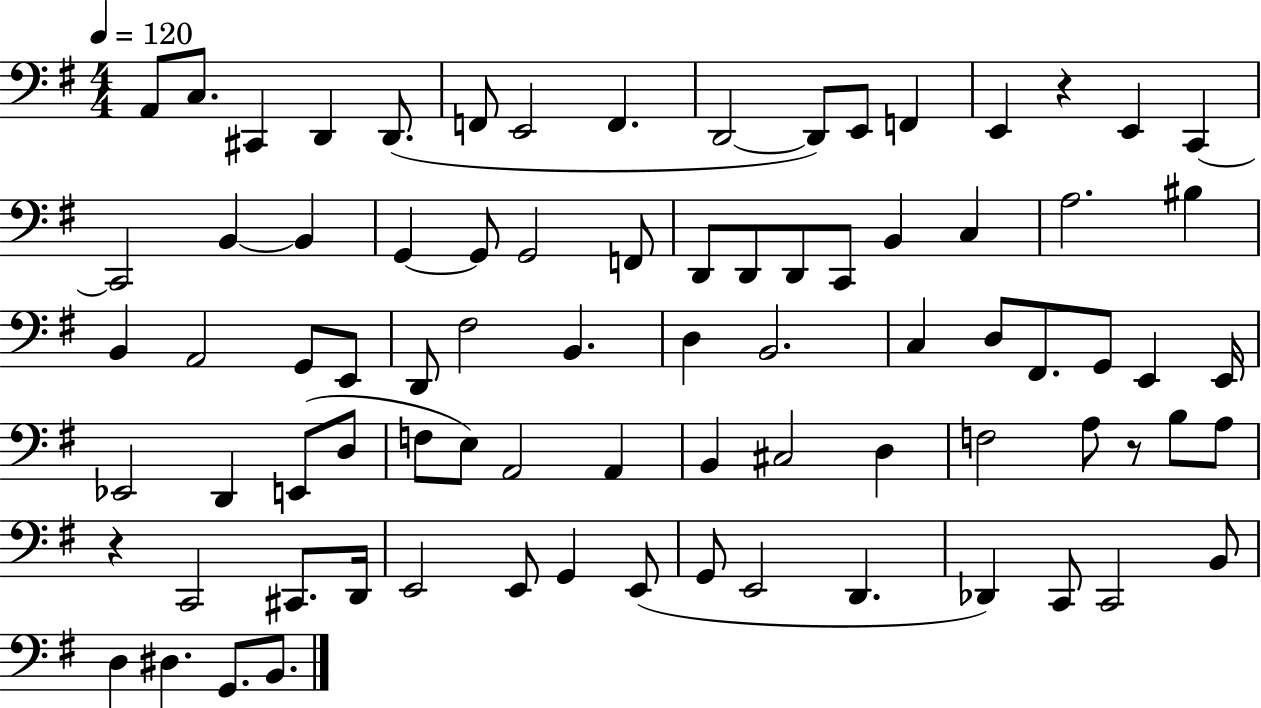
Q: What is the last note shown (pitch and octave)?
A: B2